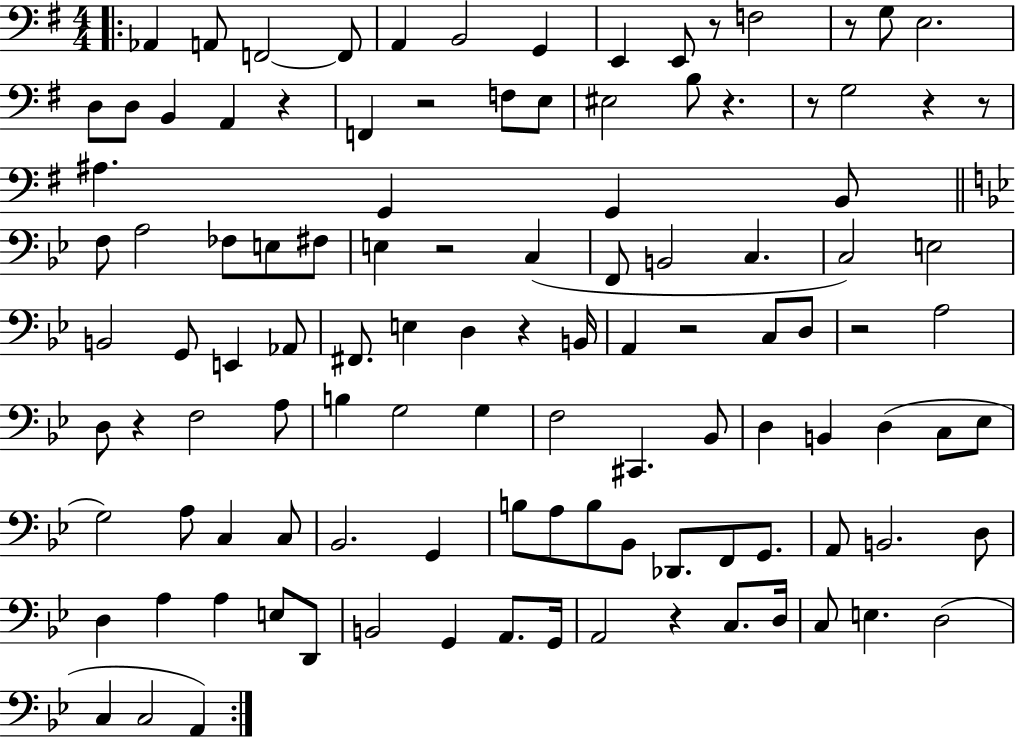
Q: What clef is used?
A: bass